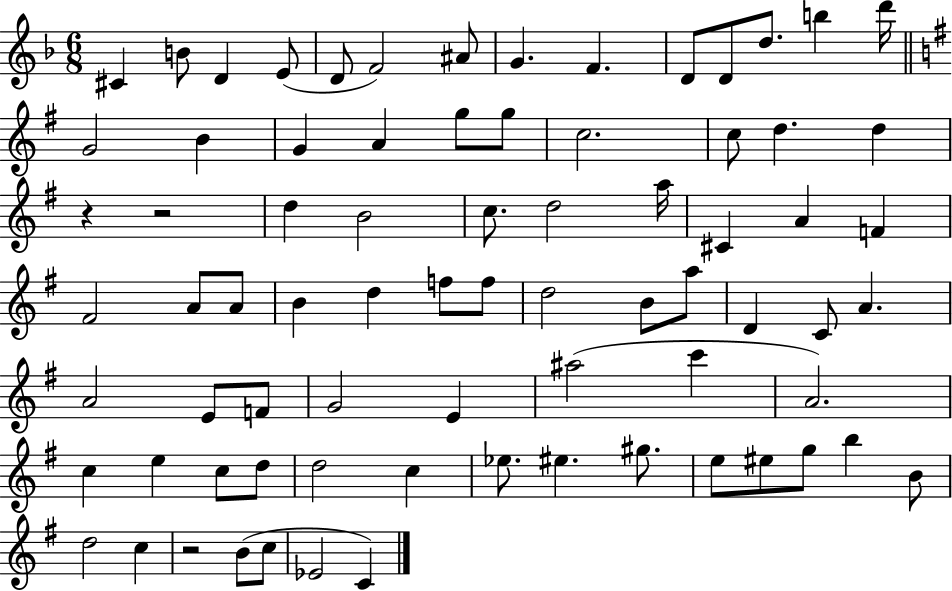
{
  \clef treble
  \numericTimeSignature
  \time 6/8
  \key f \major
  cis'4 b'8 d'4 e'8( | d'8 f'2) ais'8 | g'4. f'4. | d'8 d'8 d''8. b''4 d'''16 | \break \bar "||" \break \key g \major g'2 b'4 | g'4 a'4 g''8 g''8 | c''2. | c''8 d''4. d''4 | \break r4 r2 | d''4 b'2 | c''8. d''2 a''16 | cis'4 a'4 f'4 | \break fis'2 a'8 a'8 | b'4 d''4 f''8 f''8 | d''2 b'8 a''8 | d'4 c'8 a'4. | \break a'2 e'8 f'8 | g'2 e'4 | ais''2( c'''4 | a'2.) | \break c''4 e''4 c''8 d''8 | d''2 c''4 | ees''8. eis''4. gis''8. | e''8 eis''8 g''8 b''4 b'8 | \break d''2 c''4 | r2 b'8( c''8 | ees'2 c'4) | \bar "|."
}